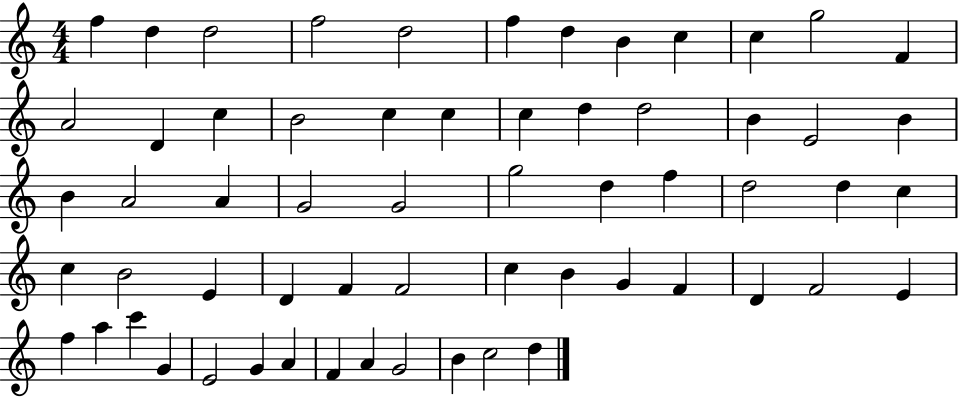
X:1
T:
M:4/4
L:1/8
K:C
f2 d2 d4 | f4 d4 | f2 d2 B2 c2 | c2 g4 F2 |
A4 D2 c2 | B4 c2 c2 | c2 d2 d4 | B2 E4 B2 |
B2 A4 A2 | G4 G4 | g4 d2 f2 | d4 d2 c2 |
c2 B4 E2 | D2 F2 F4 | c2 B2 G2 F2 | D2 F4 E2 |
f2 a2 c'2 G2 | E4 G2 A2 | F2 A2 G4 | B2 c4 d2 |]